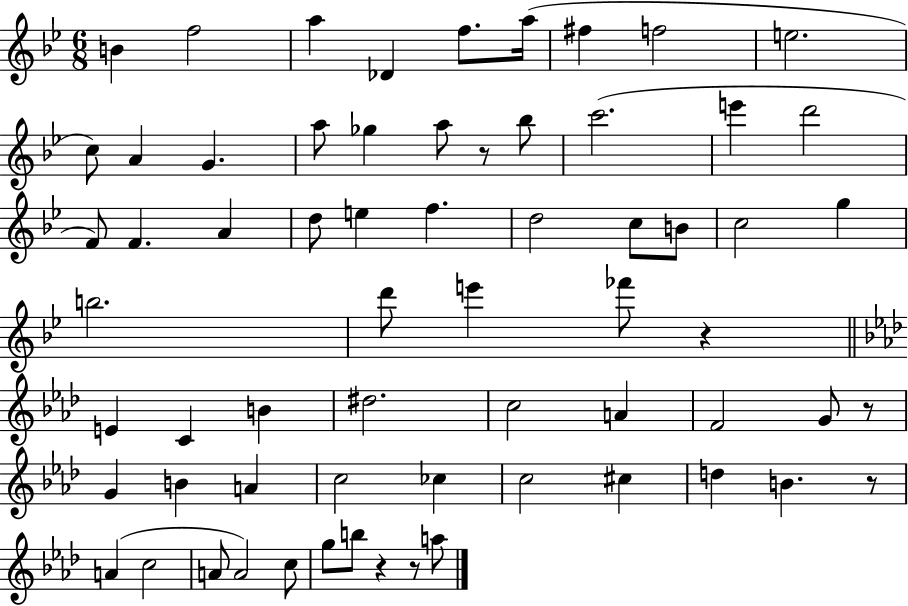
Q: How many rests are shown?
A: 6